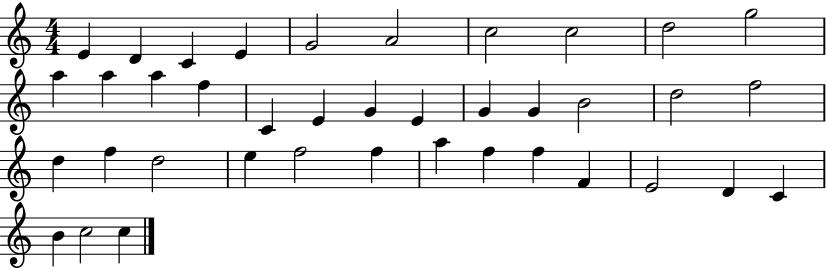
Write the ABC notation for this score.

X:1
T:
M:4/4
L:1/8
K:C
E2 D2 C2 E2 | G4 A4 | c4 c4 | d4 g4 |
a2 a2 a2 f2 | C2 E2 G2 E2 | G2 G2 B4 | d4 f4 |
d2 f2 d4 | e2 f4 f2 | a2 f2 f2 F2 | E4 D2 C2 |
B2 c4 c2 |]